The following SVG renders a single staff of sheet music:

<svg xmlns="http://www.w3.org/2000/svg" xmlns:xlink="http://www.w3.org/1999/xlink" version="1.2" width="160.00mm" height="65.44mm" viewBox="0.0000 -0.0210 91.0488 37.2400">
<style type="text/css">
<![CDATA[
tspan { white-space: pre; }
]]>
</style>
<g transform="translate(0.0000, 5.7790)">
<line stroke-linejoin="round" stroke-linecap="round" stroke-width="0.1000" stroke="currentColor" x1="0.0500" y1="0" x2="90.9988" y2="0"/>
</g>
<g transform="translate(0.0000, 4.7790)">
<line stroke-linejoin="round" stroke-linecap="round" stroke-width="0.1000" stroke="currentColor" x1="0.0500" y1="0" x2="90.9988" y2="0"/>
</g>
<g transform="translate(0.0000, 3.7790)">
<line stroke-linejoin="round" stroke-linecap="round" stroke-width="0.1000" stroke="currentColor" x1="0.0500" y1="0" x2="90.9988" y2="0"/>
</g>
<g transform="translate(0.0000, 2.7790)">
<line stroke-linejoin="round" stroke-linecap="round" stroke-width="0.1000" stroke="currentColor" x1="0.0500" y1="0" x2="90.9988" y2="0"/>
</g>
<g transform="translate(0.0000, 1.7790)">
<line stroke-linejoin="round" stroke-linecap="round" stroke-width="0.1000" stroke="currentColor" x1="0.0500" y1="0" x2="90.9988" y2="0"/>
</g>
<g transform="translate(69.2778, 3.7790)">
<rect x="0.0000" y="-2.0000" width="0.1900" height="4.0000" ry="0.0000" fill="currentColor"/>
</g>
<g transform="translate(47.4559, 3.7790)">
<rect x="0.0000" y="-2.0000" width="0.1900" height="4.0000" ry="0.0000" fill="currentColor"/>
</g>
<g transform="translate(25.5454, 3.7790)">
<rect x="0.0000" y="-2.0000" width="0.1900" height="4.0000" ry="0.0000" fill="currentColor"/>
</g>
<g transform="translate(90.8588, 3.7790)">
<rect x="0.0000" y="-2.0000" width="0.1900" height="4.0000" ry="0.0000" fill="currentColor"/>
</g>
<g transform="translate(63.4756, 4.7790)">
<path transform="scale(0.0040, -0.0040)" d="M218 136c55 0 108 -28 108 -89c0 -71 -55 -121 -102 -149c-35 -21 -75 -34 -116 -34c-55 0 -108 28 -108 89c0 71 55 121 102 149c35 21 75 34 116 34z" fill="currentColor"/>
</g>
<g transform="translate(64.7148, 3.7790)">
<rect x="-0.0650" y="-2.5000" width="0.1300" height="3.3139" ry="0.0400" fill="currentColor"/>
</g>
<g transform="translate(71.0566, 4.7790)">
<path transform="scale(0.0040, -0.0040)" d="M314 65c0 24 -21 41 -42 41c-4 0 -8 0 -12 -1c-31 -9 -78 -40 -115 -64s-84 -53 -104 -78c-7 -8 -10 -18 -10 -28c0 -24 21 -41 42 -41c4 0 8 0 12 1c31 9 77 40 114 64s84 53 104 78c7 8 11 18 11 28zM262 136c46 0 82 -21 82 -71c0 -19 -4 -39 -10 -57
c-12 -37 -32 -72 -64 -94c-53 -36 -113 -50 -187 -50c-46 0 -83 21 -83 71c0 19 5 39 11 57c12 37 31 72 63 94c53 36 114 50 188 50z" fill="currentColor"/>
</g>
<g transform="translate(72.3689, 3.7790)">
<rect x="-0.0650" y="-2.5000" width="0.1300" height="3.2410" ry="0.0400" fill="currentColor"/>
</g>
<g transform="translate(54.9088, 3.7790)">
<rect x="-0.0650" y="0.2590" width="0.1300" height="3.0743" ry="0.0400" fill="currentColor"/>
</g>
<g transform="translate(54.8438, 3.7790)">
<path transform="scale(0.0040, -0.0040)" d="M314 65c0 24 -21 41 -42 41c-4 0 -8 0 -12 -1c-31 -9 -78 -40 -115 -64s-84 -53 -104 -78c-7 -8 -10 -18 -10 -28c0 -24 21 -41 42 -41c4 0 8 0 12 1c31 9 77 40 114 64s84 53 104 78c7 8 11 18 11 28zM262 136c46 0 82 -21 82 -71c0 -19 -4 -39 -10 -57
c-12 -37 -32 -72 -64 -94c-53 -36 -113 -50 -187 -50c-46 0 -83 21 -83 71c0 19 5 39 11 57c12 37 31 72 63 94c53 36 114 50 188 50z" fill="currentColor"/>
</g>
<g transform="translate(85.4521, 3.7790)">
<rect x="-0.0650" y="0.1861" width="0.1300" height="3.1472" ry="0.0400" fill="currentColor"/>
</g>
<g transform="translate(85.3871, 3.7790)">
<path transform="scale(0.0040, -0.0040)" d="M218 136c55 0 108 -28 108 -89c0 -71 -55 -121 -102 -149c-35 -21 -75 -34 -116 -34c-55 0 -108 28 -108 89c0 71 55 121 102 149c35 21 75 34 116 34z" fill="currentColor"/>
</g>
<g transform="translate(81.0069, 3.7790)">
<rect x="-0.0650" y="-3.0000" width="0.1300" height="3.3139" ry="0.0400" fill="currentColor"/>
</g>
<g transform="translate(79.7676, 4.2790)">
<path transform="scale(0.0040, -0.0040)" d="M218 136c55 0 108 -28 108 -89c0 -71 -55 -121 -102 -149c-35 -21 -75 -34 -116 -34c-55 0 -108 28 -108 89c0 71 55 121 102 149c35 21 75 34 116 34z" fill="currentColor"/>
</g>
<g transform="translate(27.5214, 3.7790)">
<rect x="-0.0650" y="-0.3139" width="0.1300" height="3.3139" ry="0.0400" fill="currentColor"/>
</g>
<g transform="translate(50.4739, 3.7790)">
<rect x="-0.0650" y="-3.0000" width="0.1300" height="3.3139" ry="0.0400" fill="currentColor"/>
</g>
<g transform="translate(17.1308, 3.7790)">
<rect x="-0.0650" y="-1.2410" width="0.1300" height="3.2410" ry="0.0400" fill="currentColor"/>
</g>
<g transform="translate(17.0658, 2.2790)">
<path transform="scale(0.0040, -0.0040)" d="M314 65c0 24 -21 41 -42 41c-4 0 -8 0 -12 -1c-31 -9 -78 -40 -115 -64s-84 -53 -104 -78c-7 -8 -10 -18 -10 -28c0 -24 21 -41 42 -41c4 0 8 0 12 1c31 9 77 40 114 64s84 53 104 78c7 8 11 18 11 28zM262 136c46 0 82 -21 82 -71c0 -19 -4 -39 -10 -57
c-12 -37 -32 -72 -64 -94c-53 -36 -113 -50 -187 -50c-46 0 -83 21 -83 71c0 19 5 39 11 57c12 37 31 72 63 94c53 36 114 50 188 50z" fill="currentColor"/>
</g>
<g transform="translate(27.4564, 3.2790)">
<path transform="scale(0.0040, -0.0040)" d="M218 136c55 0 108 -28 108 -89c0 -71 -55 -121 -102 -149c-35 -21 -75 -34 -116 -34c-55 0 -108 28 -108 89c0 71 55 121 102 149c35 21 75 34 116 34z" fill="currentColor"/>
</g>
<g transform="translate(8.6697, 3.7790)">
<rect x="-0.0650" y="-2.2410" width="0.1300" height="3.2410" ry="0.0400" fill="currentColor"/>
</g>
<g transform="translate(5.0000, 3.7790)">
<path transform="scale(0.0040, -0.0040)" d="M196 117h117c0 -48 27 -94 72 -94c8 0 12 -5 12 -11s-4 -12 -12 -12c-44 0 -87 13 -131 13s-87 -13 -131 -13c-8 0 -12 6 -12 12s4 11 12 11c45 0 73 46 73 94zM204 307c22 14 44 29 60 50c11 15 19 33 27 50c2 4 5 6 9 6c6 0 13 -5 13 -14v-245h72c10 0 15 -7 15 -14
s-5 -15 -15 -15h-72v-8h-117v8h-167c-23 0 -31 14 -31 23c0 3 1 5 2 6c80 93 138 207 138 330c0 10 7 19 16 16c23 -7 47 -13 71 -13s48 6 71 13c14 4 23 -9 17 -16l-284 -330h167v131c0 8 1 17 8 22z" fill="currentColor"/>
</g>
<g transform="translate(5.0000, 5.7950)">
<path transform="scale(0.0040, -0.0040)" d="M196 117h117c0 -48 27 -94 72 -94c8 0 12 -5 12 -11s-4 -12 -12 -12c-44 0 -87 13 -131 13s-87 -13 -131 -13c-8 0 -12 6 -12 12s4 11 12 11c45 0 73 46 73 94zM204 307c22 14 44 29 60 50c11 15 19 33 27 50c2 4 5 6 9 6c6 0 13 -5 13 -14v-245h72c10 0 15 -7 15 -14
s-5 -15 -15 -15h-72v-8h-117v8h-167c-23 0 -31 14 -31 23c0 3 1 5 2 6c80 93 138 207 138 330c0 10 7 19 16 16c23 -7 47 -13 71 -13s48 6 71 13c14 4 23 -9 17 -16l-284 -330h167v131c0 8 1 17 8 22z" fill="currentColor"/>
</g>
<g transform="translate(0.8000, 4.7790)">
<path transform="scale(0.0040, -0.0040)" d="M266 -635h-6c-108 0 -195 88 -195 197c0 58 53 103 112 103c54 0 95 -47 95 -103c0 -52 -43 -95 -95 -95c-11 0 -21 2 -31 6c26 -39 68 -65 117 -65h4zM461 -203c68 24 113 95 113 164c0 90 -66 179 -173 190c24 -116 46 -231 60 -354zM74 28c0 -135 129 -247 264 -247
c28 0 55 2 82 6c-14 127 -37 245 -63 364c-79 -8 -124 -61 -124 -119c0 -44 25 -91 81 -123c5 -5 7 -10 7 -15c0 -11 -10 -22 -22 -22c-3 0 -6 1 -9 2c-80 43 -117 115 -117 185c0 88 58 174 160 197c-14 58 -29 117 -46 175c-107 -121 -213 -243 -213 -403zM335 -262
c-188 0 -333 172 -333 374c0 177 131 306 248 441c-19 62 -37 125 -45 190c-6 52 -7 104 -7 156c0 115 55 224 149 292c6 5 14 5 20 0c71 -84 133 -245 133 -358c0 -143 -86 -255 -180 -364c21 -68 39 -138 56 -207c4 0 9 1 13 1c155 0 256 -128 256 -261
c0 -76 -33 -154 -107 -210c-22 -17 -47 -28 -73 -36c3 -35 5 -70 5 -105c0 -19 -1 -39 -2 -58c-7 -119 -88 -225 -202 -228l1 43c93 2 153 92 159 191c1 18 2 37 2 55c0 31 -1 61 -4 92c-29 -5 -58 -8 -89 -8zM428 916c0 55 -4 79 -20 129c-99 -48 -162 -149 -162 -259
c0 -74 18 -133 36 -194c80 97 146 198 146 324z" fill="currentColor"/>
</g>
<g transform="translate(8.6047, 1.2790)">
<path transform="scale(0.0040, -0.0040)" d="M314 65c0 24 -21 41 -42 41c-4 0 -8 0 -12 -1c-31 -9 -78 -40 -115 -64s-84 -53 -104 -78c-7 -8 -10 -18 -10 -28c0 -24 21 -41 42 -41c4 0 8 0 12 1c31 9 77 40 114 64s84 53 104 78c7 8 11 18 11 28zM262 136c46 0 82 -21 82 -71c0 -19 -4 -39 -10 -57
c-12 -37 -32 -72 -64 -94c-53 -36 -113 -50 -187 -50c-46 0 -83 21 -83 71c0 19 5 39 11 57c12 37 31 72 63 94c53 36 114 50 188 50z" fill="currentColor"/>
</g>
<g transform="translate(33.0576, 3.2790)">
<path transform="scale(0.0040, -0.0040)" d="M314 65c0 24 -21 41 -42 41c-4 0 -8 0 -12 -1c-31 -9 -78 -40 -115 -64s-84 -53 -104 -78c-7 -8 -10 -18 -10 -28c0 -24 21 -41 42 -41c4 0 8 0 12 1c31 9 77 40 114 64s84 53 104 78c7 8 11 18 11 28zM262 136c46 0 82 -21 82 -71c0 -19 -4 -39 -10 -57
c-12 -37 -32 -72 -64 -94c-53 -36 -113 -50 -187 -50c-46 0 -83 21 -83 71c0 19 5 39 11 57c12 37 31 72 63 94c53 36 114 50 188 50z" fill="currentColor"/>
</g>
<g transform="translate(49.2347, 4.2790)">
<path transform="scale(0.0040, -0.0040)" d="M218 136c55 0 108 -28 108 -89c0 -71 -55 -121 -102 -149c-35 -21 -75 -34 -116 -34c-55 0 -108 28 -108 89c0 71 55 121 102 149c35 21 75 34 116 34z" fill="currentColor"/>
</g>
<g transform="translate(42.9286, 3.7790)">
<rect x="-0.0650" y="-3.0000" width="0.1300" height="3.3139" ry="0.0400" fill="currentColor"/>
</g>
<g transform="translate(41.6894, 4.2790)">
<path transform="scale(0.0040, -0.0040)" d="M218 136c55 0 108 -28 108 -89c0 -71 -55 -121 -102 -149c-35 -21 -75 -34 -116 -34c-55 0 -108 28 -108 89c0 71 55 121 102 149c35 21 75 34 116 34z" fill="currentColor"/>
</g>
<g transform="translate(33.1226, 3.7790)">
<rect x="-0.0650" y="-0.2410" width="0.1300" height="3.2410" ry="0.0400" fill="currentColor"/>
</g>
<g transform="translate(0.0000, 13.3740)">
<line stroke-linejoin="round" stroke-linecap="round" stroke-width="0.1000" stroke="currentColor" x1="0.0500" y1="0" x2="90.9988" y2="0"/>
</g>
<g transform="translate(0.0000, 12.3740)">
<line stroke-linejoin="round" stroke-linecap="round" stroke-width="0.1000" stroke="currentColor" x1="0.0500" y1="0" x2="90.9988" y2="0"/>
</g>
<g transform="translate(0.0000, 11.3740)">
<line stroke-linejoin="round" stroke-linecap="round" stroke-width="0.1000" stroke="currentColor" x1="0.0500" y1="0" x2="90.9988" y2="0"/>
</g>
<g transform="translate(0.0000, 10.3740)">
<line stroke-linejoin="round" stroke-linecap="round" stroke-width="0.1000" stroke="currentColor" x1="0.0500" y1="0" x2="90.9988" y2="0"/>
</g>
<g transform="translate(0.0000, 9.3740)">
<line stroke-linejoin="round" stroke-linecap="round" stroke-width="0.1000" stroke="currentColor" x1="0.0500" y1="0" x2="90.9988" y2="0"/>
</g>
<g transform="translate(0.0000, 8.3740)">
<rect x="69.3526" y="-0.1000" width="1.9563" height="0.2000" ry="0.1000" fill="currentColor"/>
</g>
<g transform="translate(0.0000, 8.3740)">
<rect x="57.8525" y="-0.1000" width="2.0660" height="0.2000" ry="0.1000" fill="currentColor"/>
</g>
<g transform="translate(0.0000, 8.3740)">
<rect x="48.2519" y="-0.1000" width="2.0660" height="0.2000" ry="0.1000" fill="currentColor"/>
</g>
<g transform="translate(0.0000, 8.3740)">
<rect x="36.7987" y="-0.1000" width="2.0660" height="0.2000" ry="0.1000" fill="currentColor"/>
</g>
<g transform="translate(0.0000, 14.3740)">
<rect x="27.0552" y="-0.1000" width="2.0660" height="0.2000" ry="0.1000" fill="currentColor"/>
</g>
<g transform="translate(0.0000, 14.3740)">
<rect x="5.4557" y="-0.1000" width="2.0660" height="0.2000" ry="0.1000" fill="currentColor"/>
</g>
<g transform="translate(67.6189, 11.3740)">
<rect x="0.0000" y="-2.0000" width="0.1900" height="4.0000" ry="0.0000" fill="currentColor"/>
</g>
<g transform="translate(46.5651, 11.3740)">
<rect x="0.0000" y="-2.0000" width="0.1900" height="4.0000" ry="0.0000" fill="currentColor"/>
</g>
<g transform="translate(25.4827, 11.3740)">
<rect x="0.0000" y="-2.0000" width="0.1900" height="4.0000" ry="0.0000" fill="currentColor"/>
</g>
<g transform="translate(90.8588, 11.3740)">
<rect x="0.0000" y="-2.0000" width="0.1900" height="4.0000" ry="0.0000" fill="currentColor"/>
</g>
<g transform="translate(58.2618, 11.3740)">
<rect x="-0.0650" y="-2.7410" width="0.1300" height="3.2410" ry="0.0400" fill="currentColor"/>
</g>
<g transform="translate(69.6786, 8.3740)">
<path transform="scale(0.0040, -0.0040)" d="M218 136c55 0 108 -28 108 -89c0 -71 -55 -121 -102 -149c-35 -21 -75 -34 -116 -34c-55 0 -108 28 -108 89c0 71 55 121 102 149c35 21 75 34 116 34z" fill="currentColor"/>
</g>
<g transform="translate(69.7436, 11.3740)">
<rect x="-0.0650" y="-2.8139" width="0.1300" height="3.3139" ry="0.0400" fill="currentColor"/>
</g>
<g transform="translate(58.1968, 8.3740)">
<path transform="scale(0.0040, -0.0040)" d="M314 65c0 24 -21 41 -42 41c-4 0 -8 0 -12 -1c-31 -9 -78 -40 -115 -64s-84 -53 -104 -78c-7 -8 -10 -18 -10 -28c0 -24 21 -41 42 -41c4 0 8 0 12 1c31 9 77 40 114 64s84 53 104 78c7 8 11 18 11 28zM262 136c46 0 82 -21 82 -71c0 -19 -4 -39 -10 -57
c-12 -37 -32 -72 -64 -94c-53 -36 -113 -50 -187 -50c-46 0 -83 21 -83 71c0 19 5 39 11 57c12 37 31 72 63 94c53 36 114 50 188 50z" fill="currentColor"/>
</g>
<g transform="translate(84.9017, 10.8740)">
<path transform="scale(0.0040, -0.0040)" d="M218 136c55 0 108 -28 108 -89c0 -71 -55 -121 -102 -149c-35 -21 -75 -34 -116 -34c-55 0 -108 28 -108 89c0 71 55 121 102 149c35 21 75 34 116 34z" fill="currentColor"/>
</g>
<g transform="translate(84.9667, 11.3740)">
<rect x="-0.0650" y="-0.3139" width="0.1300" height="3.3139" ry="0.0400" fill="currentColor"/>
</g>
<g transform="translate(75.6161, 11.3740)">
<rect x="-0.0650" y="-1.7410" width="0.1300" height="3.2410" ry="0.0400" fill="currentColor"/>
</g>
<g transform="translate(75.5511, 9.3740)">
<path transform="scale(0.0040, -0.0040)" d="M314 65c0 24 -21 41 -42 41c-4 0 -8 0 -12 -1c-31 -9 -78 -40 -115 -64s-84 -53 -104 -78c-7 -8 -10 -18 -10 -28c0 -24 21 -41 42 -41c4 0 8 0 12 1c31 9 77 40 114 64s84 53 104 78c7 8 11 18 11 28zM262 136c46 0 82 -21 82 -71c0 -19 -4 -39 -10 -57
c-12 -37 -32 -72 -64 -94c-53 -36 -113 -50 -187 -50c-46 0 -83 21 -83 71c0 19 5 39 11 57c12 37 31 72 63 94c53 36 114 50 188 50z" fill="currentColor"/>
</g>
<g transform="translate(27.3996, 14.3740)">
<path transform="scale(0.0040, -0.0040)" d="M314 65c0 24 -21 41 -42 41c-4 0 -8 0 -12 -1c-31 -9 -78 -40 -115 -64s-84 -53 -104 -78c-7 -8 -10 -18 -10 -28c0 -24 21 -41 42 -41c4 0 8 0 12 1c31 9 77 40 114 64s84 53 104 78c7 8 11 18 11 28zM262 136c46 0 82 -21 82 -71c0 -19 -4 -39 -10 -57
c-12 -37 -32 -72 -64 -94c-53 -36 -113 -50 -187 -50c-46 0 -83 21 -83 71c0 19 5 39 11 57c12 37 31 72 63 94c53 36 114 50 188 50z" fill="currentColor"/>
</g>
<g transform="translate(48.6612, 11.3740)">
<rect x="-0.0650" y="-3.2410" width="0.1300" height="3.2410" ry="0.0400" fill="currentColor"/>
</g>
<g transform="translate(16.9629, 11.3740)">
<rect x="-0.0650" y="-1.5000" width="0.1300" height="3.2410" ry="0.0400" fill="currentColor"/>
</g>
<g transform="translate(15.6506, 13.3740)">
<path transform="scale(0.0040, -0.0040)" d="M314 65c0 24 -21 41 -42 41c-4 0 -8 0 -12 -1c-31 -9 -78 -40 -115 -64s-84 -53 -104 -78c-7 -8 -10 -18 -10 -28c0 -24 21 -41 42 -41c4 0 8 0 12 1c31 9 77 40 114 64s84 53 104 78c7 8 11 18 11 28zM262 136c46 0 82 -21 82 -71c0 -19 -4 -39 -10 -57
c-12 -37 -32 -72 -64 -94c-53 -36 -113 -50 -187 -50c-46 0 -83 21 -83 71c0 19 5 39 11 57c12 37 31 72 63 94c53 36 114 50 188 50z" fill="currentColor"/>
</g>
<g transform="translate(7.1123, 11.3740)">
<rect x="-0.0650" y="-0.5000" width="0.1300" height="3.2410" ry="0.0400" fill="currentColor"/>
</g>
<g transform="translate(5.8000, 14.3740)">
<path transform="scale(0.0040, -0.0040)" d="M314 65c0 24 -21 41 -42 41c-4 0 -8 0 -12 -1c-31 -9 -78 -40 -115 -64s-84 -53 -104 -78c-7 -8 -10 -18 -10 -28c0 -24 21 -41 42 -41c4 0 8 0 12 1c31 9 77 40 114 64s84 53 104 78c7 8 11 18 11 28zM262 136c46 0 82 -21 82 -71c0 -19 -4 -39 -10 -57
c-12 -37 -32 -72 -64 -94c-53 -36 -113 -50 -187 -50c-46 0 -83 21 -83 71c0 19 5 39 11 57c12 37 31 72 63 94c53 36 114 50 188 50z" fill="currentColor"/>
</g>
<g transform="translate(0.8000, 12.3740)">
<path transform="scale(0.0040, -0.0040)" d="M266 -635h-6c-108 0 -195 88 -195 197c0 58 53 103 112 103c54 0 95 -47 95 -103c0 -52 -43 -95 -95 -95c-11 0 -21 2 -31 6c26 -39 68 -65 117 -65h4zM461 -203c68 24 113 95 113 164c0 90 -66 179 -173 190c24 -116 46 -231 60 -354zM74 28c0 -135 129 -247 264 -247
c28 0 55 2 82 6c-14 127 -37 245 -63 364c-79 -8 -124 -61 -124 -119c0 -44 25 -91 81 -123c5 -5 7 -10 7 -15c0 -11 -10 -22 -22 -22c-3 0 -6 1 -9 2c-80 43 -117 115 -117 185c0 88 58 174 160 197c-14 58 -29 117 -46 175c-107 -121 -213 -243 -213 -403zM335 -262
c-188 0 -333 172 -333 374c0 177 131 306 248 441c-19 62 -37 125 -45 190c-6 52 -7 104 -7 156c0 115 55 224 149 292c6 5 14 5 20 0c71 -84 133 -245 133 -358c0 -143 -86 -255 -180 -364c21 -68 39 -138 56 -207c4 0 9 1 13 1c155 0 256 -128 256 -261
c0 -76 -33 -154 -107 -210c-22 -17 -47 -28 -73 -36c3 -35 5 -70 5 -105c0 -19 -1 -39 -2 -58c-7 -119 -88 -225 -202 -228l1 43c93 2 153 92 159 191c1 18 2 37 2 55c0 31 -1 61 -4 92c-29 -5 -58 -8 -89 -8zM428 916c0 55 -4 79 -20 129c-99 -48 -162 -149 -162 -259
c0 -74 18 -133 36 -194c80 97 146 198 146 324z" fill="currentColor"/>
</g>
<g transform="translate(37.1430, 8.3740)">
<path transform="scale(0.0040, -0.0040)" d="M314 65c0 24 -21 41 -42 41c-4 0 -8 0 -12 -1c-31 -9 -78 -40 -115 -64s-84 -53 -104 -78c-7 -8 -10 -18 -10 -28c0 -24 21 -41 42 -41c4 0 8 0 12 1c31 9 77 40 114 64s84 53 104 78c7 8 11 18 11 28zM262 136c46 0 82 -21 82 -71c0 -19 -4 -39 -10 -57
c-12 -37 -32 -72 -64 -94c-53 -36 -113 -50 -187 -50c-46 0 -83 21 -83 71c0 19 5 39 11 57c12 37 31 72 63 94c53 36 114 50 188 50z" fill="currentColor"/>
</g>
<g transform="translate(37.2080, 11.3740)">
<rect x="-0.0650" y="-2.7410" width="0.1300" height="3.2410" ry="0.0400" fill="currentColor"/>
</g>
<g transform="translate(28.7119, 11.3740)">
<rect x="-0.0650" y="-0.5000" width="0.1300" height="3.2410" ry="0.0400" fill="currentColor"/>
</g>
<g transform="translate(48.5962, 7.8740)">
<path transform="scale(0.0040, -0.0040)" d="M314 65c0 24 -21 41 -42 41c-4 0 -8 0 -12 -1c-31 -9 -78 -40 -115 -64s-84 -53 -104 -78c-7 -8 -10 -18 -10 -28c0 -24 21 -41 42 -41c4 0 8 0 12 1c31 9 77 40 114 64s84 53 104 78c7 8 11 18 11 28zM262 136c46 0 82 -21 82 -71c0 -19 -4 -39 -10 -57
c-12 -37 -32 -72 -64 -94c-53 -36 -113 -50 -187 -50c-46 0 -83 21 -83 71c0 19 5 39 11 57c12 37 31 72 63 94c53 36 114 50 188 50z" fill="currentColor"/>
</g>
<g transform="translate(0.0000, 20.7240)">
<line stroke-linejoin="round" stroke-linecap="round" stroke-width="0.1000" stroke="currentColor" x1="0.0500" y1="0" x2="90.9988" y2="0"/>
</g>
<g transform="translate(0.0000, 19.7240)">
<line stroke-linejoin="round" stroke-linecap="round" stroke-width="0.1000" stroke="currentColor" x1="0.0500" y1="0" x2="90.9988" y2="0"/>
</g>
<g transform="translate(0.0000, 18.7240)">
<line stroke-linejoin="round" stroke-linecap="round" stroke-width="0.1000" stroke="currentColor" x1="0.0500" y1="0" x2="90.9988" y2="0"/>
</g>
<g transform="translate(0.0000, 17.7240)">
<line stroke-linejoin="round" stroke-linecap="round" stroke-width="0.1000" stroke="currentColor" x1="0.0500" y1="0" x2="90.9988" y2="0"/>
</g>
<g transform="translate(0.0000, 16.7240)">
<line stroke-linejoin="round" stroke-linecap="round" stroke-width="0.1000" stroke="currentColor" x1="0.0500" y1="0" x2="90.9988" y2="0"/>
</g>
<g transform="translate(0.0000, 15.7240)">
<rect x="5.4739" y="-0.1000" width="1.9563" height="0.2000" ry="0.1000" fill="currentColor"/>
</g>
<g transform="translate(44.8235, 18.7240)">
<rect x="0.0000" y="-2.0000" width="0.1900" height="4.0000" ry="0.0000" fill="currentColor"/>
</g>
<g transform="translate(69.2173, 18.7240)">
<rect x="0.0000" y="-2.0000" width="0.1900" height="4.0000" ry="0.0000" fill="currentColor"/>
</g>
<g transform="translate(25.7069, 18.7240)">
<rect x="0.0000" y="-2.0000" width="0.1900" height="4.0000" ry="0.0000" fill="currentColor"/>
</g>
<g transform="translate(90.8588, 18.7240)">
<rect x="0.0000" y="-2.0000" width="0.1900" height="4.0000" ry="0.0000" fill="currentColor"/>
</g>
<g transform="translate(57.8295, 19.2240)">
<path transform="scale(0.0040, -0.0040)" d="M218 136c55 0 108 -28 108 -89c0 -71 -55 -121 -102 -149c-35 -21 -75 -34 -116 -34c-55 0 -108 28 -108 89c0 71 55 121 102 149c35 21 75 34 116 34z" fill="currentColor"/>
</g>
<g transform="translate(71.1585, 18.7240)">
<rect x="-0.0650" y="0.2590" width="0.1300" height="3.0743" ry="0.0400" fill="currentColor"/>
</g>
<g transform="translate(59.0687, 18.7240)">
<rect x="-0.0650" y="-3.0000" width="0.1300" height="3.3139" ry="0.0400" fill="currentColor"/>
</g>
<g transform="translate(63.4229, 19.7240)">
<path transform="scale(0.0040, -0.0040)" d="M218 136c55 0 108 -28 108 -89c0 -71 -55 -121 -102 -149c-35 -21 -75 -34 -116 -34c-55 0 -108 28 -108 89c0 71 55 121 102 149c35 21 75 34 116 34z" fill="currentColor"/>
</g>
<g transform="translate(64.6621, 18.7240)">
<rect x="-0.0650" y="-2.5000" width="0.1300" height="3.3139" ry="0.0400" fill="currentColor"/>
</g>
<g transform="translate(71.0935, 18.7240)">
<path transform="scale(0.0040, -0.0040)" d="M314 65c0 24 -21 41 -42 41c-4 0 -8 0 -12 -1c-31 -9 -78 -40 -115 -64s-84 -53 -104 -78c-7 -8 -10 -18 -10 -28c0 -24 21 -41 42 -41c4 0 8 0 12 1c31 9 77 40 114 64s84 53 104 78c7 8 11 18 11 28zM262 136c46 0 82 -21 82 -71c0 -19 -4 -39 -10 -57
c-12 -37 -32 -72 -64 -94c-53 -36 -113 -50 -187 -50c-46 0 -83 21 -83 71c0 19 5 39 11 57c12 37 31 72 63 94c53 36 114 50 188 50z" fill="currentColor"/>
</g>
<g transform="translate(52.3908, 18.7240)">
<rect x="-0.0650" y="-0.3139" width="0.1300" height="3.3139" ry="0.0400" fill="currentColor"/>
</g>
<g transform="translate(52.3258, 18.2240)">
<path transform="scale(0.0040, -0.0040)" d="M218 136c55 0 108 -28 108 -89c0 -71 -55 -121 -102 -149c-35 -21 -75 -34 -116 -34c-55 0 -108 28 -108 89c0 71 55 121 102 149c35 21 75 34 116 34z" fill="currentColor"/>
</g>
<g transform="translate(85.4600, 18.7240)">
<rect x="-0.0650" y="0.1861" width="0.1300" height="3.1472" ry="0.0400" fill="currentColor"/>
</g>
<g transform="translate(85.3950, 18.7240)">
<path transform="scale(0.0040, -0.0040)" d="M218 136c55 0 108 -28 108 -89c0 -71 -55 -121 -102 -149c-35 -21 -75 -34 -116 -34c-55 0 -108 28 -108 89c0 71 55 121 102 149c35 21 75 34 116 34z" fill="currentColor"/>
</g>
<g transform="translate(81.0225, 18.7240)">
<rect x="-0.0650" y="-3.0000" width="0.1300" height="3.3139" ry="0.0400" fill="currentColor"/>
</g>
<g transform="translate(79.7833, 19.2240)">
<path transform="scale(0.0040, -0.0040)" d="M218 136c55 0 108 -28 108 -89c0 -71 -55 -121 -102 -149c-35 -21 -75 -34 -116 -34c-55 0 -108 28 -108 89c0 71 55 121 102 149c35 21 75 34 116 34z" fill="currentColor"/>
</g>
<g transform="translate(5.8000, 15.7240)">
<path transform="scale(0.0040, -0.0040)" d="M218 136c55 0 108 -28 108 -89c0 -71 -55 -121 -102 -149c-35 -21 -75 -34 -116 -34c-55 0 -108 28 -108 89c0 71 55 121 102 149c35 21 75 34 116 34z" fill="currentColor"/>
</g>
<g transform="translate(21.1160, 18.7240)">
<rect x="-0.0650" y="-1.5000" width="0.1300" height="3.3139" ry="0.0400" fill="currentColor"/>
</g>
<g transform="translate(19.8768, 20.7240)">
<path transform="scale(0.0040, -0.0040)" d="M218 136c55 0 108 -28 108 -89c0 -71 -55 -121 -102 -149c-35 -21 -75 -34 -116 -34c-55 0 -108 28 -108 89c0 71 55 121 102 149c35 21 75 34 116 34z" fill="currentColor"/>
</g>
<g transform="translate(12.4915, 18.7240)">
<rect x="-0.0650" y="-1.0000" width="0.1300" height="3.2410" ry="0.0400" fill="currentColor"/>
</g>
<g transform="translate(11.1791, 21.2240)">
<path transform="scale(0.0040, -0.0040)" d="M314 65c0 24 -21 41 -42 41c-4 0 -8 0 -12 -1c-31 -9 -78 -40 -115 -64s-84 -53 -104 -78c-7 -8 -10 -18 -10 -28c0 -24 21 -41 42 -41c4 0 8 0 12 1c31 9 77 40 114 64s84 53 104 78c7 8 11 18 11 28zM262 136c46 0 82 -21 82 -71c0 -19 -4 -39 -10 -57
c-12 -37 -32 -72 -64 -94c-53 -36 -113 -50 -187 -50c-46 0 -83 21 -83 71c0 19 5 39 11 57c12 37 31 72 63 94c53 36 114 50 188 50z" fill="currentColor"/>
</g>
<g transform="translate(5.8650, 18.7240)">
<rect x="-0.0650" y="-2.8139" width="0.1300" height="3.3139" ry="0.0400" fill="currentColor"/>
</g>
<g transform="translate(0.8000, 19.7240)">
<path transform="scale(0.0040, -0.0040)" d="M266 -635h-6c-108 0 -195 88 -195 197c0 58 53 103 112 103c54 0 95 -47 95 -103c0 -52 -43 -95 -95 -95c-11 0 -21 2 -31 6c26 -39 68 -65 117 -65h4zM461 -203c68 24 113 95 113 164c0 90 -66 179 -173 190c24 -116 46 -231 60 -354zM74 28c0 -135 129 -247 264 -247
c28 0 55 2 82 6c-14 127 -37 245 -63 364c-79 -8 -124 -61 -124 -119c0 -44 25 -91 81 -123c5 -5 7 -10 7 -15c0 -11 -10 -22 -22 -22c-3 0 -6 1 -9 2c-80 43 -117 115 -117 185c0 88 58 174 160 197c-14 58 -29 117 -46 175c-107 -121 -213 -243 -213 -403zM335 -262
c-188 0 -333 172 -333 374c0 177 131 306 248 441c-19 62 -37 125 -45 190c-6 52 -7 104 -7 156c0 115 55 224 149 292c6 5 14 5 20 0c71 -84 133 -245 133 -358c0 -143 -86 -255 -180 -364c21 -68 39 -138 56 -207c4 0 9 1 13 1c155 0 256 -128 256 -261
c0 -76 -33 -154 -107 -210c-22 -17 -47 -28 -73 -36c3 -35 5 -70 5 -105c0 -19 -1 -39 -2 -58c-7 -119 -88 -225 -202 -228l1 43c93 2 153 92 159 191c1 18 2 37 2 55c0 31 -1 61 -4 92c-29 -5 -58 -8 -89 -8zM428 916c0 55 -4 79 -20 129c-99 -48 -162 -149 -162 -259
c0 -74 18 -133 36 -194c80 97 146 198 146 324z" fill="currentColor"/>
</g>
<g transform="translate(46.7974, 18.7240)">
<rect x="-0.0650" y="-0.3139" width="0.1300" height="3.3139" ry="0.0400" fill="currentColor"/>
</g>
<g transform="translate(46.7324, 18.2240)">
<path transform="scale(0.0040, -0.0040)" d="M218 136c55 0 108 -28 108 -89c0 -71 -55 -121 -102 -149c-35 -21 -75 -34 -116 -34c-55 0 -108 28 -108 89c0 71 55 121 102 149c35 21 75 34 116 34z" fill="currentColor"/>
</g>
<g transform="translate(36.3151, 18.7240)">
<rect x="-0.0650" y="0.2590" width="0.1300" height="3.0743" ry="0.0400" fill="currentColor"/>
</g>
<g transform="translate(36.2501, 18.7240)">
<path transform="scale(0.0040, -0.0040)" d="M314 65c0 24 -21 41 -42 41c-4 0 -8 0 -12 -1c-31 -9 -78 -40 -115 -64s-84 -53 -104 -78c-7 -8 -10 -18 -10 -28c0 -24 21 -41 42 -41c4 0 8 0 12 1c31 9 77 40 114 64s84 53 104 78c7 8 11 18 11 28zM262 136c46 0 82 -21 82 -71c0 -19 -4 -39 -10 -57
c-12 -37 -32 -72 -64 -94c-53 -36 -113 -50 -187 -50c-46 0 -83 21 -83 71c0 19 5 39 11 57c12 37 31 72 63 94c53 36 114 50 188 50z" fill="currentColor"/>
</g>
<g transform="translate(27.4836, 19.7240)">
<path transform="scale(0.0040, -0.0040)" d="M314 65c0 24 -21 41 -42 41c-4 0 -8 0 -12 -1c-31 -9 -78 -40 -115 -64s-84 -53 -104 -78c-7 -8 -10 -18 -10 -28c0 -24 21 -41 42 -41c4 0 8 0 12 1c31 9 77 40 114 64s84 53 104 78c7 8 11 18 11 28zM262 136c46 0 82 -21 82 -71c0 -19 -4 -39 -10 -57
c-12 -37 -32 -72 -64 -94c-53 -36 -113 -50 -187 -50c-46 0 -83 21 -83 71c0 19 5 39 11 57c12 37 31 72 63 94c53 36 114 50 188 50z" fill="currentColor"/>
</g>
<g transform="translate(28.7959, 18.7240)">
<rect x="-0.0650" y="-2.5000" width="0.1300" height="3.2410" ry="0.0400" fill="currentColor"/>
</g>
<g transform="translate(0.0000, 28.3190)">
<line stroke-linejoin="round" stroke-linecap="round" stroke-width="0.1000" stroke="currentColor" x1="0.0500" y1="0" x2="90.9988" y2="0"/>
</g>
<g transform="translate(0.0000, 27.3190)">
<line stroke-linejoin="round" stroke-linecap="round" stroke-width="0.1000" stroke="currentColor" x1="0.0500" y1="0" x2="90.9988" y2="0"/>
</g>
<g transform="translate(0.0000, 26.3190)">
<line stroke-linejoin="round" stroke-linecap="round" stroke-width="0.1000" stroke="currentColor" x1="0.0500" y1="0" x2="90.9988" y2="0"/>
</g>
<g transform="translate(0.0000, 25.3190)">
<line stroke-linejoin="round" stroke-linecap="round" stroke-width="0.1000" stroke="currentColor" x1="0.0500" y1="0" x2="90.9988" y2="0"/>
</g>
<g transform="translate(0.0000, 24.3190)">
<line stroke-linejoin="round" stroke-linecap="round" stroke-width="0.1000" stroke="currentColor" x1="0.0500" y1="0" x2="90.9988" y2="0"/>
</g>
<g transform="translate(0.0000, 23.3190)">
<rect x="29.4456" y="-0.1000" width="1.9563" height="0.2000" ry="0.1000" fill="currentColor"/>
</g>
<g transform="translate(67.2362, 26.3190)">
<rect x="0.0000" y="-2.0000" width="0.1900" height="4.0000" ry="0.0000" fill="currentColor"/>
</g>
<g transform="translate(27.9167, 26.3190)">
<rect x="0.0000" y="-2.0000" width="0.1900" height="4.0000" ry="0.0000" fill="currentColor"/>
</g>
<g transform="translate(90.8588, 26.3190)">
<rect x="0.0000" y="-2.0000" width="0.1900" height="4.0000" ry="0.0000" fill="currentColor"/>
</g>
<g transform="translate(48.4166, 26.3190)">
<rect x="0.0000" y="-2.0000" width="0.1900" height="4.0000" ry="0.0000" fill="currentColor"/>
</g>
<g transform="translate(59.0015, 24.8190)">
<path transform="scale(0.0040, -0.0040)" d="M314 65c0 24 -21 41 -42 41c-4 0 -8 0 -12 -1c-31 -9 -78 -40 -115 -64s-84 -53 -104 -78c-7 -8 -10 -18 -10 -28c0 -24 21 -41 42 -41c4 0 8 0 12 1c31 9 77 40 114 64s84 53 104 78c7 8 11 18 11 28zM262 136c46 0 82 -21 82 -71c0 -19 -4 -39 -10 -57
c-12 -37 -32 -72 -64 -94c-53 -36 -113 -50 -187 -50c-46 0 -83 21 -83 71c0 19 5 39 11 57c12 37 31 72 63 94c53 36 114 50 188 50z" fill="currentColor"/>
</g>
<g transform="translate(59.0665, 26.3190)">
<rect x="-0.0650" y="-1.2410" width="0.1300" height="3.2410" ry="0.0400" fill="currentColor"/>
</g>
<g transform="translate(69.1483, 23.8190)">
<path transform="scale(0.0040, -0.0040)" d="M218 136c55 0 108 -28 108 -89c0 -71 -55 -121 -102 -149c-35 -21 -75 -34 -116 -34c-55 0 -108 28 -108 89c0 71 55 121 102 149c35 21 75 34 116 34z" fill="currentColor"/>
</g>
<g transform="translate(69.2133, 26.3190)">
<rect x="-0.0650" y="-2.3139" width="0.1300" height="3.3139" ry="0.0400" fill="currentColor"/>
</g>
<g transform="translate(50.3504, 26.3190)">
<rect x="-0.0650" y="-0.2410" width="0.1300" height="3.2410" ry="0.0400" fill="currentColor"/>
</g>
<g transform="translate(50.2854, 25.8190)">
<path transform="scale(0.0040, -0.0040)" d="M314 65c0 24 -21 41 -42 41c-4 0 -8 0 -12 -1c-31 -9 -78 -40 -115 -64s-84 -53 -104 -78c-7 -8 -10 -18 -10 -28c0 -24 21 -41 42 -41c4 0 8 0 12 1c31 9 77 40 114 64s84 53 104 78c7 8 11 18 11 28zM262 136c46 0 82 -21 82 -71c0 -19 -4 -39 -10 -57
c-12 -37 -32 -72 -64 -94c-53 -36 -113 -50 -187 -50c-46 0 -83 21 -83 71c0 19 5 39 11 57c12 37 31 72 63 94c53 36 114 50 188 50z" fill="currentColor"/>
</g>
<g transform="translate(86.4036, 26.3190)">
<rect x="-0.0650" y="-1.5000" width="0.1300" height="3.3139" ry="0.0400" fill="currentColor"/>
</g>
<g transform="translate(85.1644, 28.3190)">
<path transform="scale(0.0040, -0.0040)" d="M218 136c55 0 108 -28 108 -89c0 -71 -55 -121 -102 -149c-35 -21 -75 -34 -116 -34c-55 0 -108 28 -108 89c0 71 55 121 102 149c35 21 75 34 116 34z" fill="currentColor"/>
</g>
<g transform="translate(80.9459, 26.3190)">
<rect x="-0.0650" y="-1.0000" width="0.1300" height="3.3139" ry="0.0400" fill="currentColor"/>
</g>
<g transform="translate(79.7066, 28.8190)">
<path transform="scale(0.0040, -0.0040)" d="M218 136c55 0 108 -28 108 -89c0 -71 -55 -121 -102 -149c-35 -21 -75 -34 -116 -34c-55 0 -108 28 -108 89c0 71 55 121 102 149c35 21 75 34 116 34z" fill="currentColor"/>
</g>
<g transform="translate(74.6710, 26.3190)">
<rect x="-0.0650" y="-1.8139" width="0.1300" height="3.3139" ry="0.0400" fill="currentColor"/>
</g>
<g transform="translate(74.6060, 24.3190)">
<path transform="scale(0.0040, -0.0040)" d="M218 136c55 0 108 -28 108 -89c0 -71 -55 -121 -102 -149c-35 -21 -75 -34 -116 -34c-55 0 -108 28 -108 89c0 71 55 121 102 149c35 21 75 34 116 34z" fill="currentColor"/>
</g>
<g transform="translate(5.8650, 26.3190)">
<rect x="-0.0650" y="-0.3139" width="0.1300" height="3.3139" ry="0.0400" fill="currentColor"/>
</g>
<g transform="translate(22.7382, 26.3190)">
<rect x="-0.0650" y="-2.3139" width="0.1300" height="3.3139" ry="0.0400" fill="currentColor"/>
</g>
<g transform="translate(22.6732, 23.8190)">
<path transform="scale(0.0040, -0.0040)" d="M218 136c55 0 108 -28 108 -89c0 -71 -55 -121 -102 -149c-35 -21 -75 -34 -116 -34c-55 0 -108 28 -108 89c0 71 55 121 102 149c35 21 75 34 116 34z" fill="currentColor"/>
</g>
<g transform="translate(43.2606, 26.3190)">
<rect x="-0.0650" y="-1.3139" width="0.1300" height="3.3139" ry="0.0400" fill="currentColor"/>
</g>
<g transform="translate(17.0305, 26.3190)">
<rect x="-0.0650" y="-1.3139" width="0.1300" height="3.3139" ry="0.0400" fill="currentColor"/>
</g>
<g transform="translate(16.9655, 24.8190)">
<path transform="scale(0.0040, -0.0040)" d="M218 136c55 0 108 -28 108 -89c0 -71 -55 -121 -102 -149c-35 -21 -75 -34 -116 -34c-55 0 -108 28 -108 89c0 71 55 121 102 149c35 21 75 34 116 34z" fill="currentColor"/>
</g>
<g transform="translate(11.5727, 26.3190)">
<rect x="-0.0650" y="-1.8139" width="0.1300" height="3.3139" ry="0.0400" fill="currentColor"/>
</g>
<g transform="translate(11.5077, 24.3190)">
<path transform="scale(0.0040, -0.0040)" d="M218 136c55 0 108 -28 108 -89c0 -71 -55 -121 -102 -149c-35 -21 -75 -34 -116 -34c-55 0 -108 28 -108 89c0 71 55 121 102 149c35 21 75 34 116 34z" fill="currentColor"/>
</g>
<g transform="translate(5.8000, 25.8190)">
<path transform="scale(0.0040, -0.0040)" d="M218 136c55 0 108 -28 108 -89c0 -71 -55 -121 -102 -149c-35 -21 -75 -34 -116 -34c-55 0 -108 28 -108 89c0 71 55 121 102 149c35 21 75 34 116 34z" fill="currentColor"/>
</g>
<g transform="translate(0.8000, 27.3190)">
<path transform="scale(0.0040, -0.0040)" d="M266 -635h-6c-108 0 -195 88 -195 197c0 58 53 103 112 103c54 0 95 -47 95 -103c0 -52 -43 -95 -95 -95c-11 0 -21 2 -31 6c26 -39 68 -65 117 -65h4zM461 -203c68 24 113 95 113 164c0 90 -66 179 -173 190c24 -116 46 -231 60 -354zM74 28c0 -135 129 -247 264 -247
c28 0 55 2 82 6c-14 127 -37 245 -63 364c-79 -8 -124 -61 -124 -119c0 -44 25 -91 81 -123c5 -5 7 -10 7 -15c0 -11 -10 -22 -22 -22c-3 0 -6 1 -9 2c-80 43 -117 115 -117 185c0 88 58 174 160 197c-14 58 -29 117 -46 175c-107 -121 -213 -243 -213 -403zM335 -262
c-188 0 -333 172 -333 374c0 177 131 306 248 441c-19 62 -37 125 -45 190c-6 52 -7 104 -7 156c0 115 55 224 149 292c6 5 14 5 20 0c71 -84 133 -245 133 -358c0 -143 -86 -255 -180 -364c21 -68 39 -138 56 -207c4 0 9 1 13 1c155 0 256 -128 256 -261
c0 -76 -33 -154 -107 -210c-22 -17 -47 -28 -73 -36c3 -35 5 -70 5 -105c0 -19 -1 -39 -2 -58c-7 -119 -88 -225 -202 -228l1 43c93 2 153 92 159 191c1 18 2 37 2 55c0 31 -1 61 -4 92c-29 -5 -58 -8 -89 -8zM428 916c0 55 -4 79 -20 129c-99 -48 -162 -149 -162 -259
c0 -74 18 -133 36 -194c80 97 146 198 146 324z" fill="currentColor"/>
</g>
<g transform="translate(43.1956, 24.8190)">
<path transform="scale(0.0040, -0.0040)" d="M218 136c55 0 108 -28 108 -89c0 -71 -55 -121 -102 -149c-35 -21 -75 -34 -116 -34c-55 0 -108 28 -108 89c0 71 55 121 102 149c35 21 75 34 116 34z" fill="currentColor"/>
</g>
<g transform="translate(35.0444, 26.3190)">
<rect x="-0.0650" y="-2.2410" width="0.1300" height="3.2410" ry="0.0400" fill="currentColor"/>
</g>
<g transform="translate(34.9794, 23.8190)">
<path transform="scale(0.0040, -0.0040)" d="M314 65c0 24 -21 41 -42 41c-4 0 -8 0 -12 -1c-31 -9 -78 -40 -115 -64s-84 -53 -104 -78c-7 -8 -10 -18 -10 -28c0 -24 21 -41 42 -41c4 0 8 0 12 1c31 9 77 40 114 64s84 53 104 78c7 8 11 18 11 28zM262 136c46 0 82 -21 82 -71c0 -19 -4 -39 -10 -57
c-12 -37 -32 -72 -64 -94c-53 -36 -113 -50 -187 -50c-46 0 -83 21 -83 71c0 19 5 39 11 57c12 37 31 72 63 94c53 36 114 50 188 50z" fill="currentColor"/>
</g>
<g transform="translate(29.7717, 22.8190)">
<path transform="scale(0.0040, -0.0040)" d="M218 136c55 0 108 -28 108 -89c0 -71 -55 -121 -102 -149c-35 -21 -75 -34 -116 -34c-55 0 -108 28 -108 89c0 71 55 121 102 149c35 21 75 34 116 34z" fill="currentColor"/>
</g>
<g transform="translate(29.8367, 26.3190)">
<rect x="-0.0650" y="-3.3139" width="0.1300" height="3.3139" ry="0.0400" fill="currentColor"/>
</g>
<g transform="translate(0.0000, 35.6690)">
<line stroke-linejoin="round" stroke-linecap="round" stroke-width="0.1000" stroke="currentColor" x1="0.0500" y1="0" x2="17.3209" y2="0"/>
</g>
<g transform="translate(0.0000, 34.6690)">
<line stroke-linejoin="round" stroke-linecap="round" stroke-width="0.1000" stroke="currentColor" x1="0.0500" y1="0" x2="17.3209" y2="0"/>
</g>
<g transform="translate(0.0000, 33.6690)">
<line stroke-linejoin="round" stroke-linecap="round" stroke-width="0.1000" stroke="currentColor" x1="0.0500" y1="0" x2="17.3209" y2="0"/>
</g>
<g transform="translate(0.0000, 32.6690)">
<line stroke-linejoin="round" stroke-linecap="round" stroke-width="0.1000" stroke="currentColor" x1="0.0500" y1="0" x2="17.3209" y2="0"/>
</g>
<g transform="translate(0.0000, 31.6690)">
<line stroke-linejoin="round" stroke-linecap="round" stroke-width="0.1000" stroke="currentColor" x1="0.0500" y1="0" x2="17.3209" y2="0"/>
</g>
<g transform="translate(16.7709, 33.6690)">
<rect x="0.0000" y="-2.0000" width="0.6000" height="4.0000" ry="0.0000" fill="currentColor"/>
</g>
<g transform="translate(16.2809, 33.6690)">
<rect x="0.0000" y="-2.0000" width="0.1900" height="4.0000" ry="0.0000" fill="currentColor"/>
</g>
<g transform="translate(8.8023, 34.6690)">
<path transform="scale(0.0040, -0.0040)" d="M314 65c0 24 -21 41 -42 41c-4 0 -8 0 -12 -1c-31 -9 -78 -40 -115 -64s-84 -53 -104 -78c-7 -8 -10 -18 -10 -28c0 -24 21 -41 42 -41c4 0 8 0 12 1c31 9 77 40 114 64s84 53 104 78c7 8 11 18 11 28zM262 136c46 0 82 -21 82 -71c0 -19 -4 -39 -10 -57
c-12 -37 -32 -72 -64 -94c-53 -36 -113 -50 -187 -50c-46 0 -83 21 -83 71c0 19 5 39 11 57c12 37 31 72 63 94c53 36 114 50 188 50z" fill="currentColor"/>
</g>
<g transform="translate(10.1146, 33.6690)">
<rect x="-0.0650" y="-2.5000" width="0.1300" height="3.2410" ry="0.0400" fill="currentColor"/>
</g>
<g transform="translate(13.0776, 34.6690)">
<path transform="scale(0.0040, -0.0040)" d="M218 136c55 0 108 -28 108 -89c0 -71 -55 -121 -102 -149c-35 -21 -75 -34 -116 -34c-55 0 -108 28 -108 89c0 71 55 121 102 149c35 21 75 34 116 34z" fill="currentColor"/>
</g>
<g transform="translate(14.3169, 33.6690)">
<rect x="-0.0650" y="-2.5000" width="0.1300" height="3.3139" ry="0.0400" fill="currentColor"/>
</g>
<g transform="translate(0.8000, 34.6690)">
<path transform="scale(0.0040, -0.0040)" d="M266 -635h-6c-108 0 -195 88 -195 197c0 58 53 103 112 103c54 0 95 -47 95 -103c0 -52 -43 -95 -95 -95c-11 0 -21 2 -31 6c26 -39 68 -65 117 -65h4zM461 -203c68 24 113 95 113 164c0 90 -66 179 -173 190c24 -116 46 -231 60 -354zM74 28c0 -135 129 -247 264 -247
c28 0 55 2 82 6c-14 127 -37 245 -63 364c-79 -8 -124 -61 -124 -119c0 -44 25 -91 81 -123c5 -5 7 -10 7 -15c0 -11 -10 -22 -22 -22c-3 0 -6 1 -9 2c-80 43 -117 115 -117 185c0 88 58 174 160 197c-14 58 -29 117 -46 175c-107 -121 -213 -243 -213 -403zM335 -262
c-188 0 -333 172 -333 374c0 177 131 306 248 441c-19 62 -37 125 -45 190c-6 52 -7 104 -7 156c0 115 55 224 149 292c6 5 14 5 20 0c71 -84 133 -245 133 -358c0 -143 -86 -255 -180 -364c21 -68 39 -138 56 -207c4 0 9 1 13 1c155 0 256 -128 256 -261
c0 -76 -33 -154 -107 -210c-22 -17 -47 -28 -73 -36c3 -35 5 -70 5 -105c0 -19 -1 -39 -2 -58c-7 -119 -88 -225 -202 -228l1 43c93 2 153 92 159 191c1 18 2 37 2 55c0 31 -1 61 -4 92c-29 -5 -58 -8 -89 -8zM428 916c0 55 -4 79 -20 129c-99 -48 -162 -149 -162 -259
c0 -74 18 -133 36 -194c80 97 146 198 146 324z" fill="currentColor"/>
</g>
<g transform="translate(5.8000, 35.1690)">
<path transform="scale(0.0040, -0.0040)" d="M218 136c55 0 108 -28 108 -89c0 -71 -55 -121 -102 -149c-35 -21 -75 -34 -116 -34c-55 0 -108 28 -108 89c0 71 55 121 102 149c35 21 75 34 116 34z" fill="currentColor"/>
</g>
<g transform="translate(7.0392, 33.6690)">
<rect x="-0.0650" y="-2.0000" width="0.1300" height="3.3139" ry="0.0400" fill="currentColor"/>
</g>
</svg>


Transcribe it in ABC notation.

X:1
T:
M:4/4
L:1/8
K:C
g4 e4 | c2 c4 A2 | A2 B4 G2 | G4 A2 B2 |
C4 E4 | C4 a4 | b4 a4 | a2 f4 c2 |
a2 D4 E2 | G4 B4 | c2 c2 A2 G2 | B4 A2 B2 |
c2 f2 e2 g2 | b2 g4 e2 | c4 e4 | g2 f2 D2 E2 |
F2 G4 G2 |]